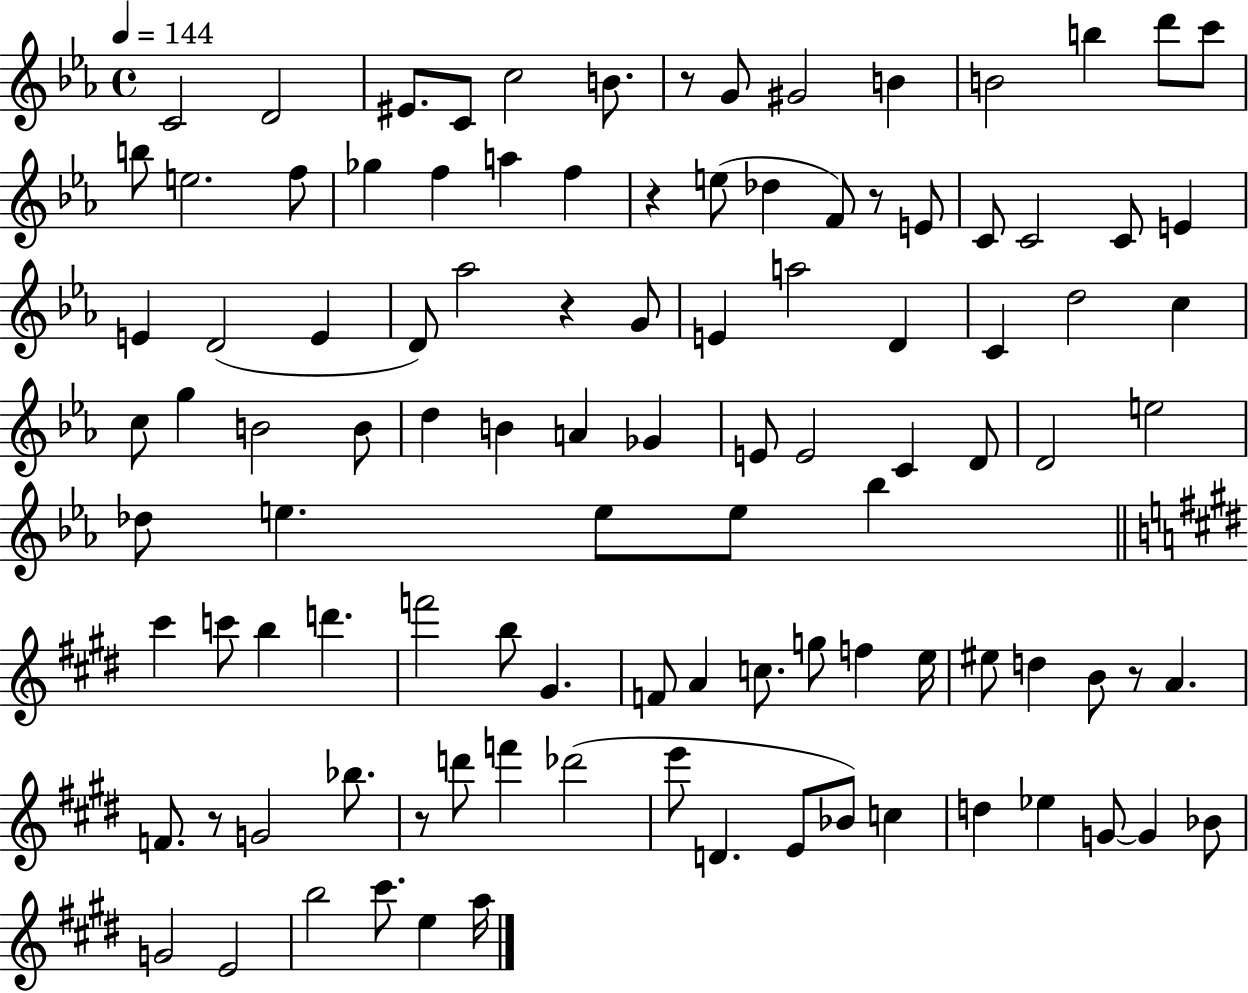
{
  \clef treble
  \time 4/4
  \defaultTimeSignature
  \key ees \major
  \tempo 4 = 144
  c'2 d'2 | eis'8. c'8 c''2 b'8. | r8 g'8 gis'2 b'4 | b'2 b''4 d'''8 c'''8 | \break b''8 e''2. f''8 | ges''4 f''4 a''4 f''4 | r4 e''8( des''4 f'8) r8 e'8 | c'8 c'2 c'8 e'4 | \break e'4 d'2( e'4 | d'8) aes''2 r4 g'8 | e'4 a''2 d'4 | c'4 d''2 c''4 | \break c''8 g''4 b'2 b'8 | d''4 b'4 a'4 ges'4 | e'8 e'2 c'4 d'8 | d'2 e''2 | \break des''8 e''4. e''8 e''8 bes''4 | \bar "||" \break \key e \major cis'''4 c'''8 b''4 d'''4. | f'''2 b''8 gis'4. | f'8 a'4 c''8. g''8 f''4 e''16 | eis''8 d''4 b'8 r8 a'4. | \break f'8. r8 g'2 bes''8. | r8 d'''8 f'''4 des'''2( | e'''8 d'4. e'8 bes'8) c''4 | d''4 ees''4 g'8~ g'4 bes'8 | \break g'2 e'2 | b''2 cis'''8. e''4 a''16 | \bar "|."
}